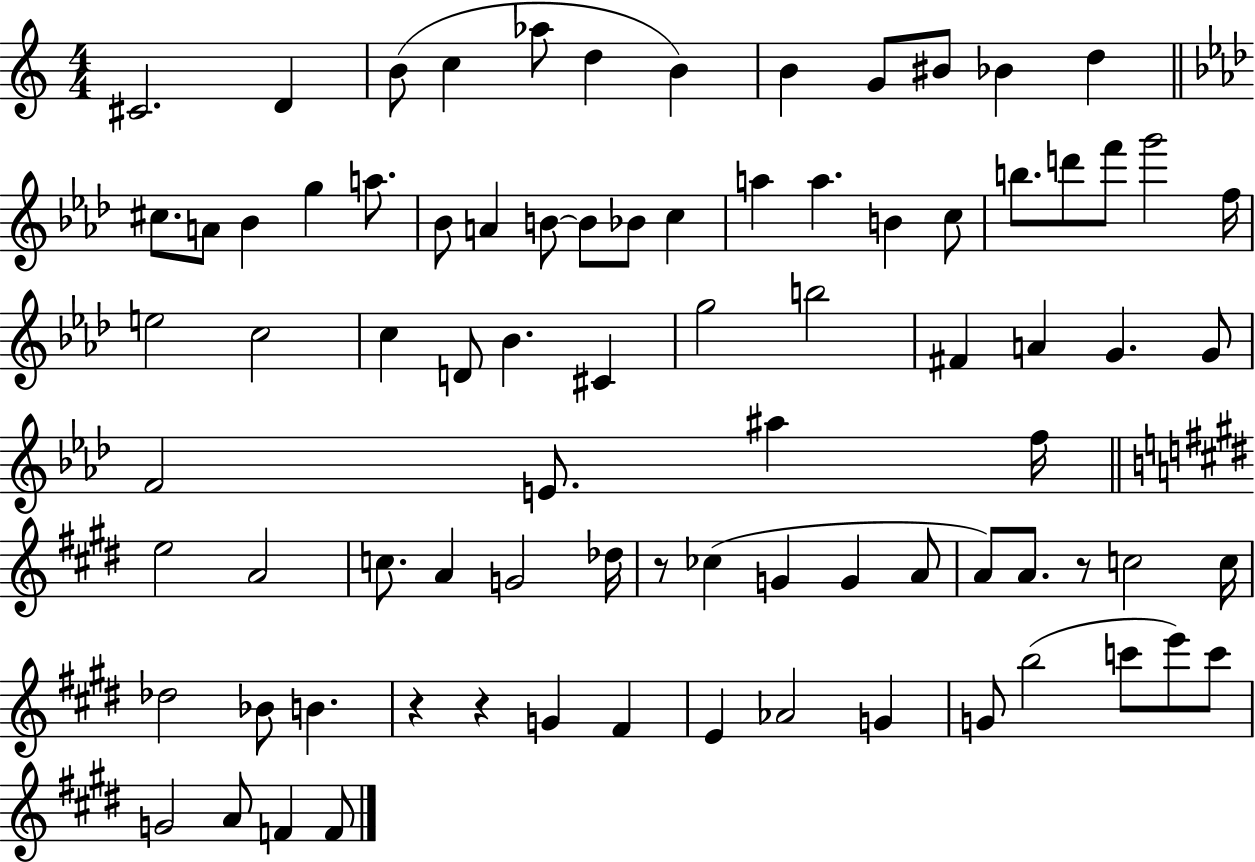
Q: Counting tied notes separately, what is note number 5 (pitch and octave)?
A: Ab5